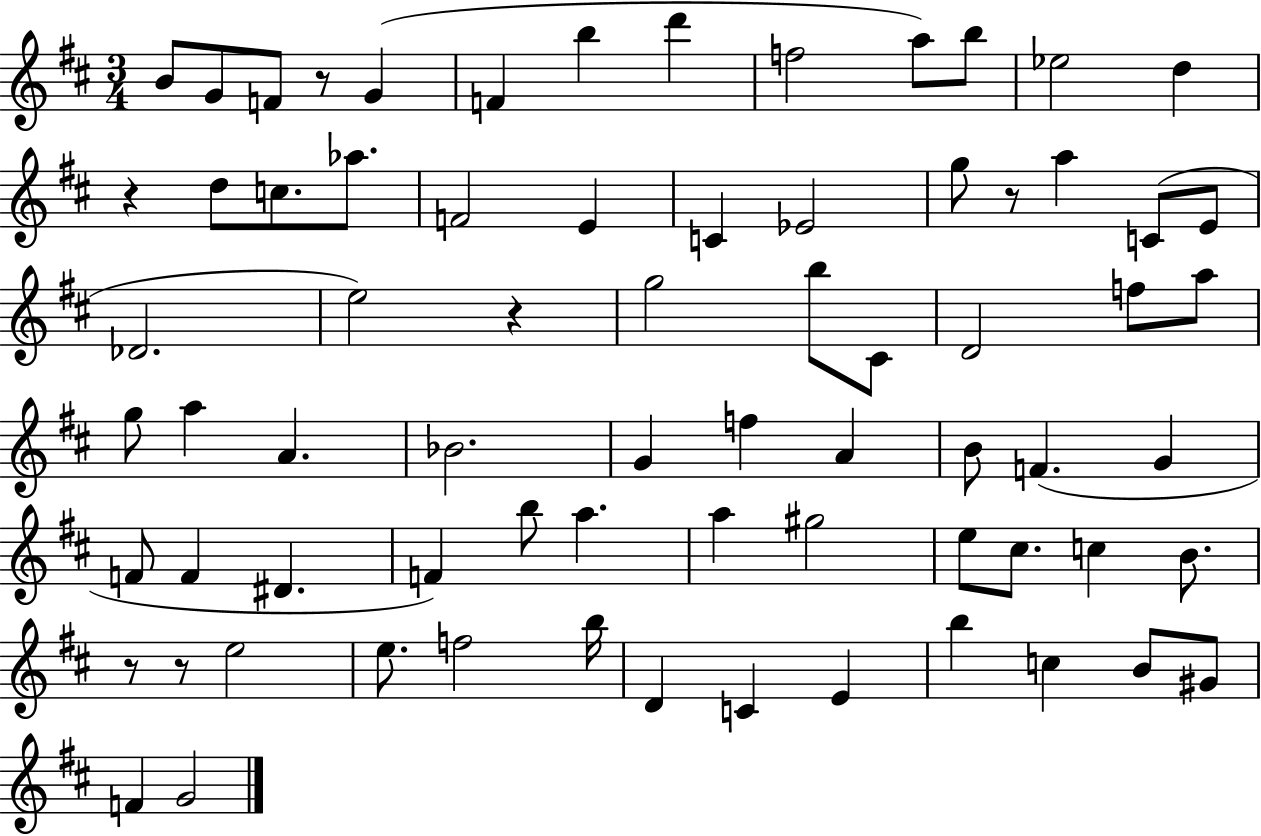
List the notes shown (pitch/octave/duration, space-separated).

B4/e G4/e F4/e R/e G4/q F4/q B5/q D6/q F5/h A5/e B5/e Eb5/h D5/q R/q D5/e C5/e. Ab5/e. F4/h E4/q C4/q Eb4/h G5/e R/e A5/q C4/e E4/e Db4/h. E5/h R/q G5/h B5/e C#4/e D4/h F5/e A5/e G5/e A5/q A4/q. Bb4/h. G4/q F5/q A4/q B4/e F4/q. G4/q F4/e F4/q D#4/q. F4/q B5/e A5/q. A5/q G#5/h E5/e C#5/e. C5/q B4/e. R/e R/e E5/h E5/e. F5/h B5/s D4/q C4/q E4/q B5/q C5/q B4/e G#4/e F4/q G4/h